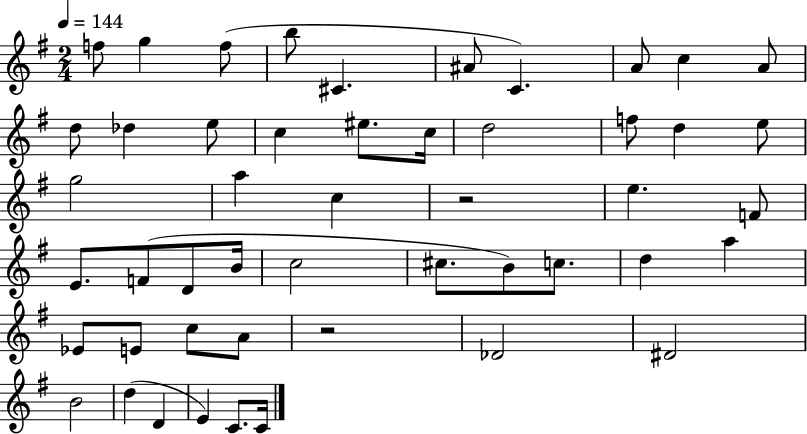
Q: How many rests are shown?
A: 2